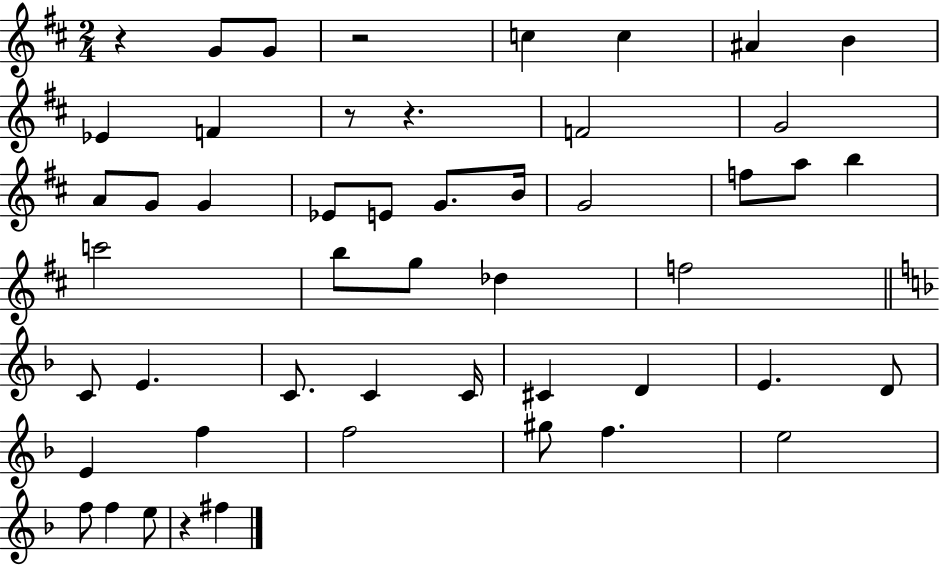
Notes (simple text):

R/q G4/e G4/e R/h C5/q C5/q A#4/q B4/q Eb4/q F4/q R/e R/q. F4/h G4/h A4/e G4/e G4/q Eb4/e E4/e G4/e. B4/s G4/h F5/e A5/e B5/q C6/h B5/e G5/e Db5/q F5/h C4/e E4/q. C4/e. C4/q C4/s C#4/q D4/q E4/q. D4/e E4/q F5/q F5/h G#5/e F5/q. E5/h F5/e F5/q E5/e R/q F#5/q